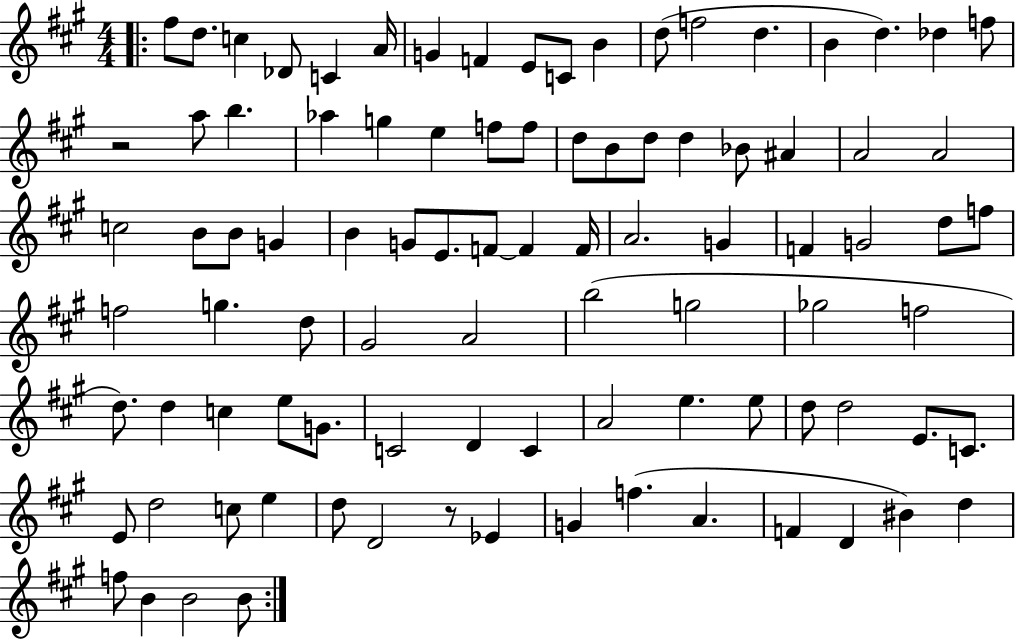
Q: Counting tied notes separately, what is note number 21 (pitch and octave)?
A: Ab5